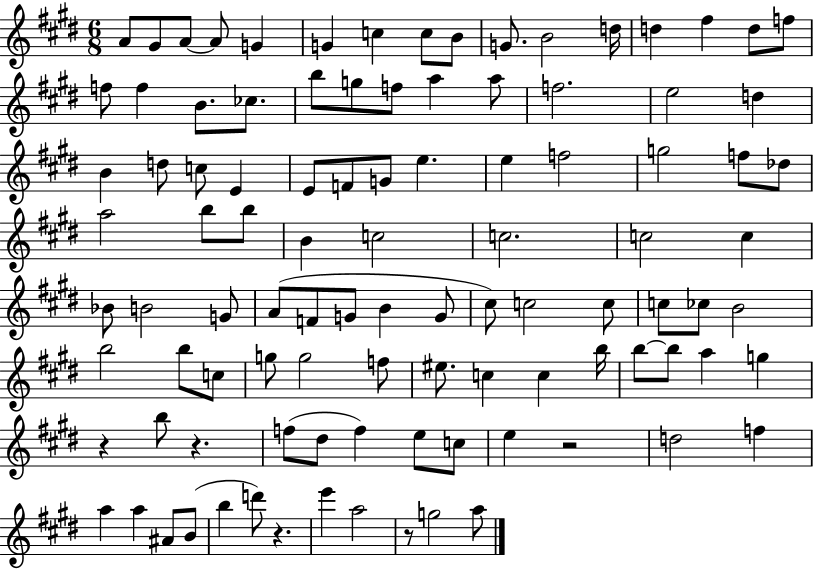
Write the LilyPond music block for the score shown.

{
  \clef treble
  \numericTimeSignature
  \time 6/8
  \key e \major
  a'8 gis'8 a'8~ a'8 g'4 | g'4 c''4 c''8 b'8 | g'8. b'2 d''16 | d''4 fis''4 d''8 f''8 | \break f''8 f''4 b'8. ces''8. | b''8 g''8 f''8 a''4 a''8 | f''2. | e''2 d''4 | \break b'4 d''8 c''8 e'4 | e'8 f'8 g'8 e''4. | e''4 f''2 | g''2 f''8 des''8 | \break a''2 b''8 b''8 | b'4 c''2 | c''2. | c''2 c''4 | \break bes'8 b'2 g'8 | a'8( f'8 g'8 b'4 g'8 | cis''8) c''2 c''8 | c''8 ces''8 b'2 | \break b''2 b''8 c''8 | g''8 g''2 f''8 | eis''8. c''4 c''4 b''16 | b''8~ b''8 a''4 g''4 | \break r4 b''8 r4. | f''8( dis''8 f''4) e''8 c''8 | e''4 r2 | d''2 f''4 | \break a''4 a''4 ais'8 b'8( | b''4 d'''8) r4. | e'''4 a''2 | r8 g''2 a''8 | \break \bar "|."
}